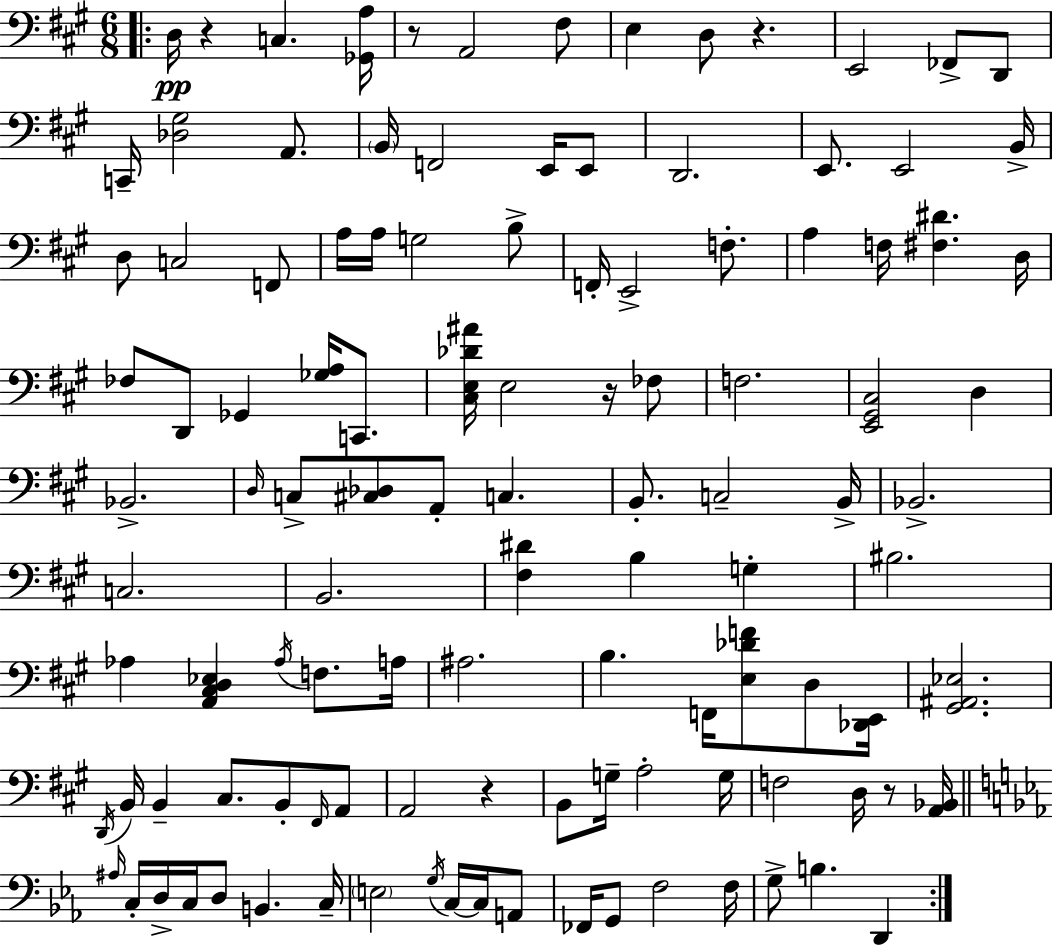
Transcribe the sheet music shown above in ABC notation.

X:1
T:
M:6/8
L:1/8
K:A clef=bass
|: !pp!D,/2 z2 =C,3 [_G,,A,]/2 | z A,,4 F, | E,2 D, z3 | E,,4 !accent!_F,, D,, |
!tenuto!=C,,/2 [_D,G,]4 A,,3/2 | B,,/2 =F,,4 E,,/2 E,, | D,,6 | E,,3/2 E,,4 !accent!B,,/2 |
D, =C,4 =F,, | A,/2 A,/2 =G,4 !accent!B, | .=F,,/2 !accent!E,,4 .=F,3/2 | A,2 =F,/2 [^F,^D]3 =D,/2 |
_F, D,, _G,,2 [_G,A,]/2 =C,,3/2 | [C,E,_D^A]/2 E,4 z/2 _F, | =F,6 | [E,,G,,C,]4 D,2 |
!accent!_B,,6 | {D,/2} !accent!=C, [^C,_D,] .A,, =C,3 | .B,,3/2 !tenuto!=C,4 !accent!B,,/2 | !accent!_B,,6 |
=C,6 | B,,6 | [F,^D]2 B,2 .=G,2 | ^B,6 |
_A,2 [=A,,C,D,_E,]2 {/_A,/2} =F,3/2 =A,/2 | ^A,6 | B,3 =F,,/2 [E,_D=F] =D, [_D,,E,,]/2 | [G,,^A,,_E,]6 |
{/D,,/2} B,,/2 !tenuto!B,,2 C,3/2 .B,, {F,,/2} A,, | A,,4 z2 | B,, !tenuto!=G,/2 .A,4 =G,/2 | =F,4 D,/2 z [A,,_B,,]/2 ||
K:Cm clef=bass
{^A,/2} .C,/2 !accent!D,/2 C,/2 D, =B,,3 !tenuto!C,/2 | =E,4 {/G,/2} C,/2- C,/2 =A,, | _F,,/2 G,, =F,4 =F,/2 | !accent!G, =B,3 D,,2 :|